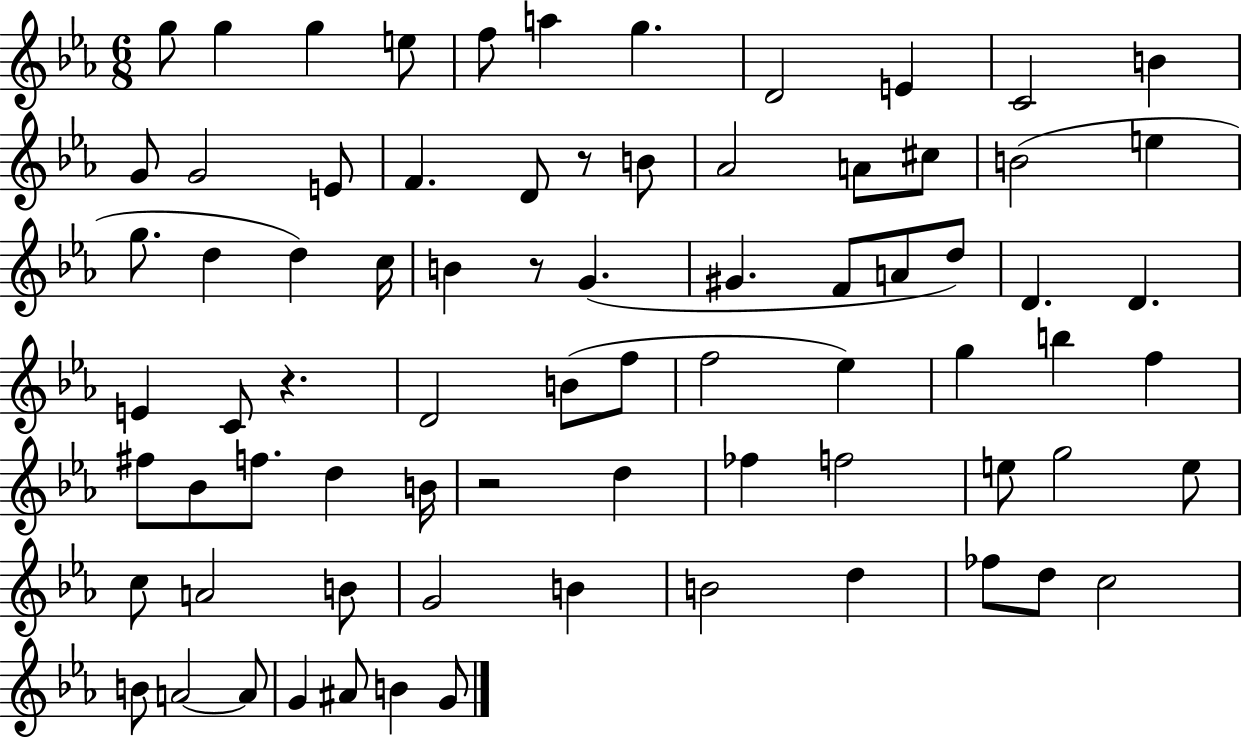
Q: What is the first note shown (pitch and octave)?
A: G5